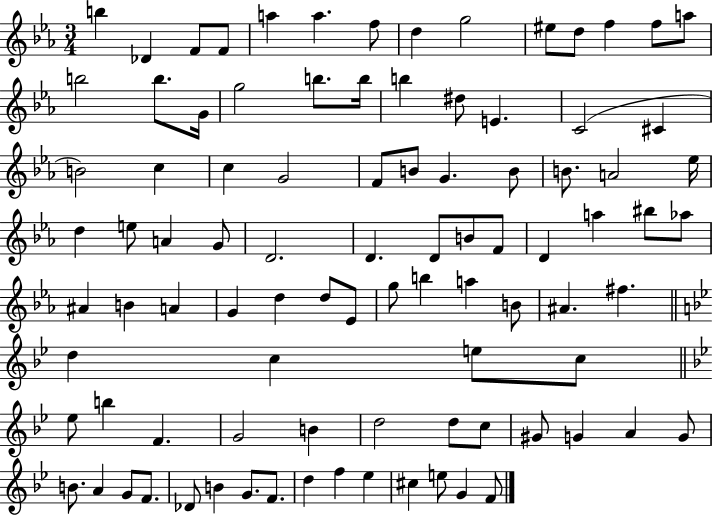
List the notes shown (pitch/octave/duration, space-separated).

B5/q Db4/q F4/e F4/e A5/q A5/q. F5/e D5/q G5/h E#5/e D5/e F5/q F5/e A5/e B5/h B5/e. G4/s G5/h B5/e. B5/s B5/q D#5/e E4/q. C4/h C#4/q B4/h C5/q C5/q G4/h F4/e B4/e G4/q. B4/e B4/e. A4/h Eb5/s D5/q E5/e A4/q G4/e D4/h. D4/q. D4/e B4/e F4/e D4/q A5/q B#5/e Ab5/e A#4/q B4/q A4/q G4/q D5/q D5/e Eb4/e G5/e B5/q A5/q B4/e A#4/q. F#5/q. D5/q C5/q E5/e C5/e Eb5/e B5/q F4/q. G4/h B4/q D5/h D5/e C5/e G#4/e G4/q A4/q G4/e B4/e. A4/q G4/e F4/e. Db4/e B4/q G4/e. F4/e. D5/q F5/q Eb5/q C#5/q E5/e G4/q F4/e